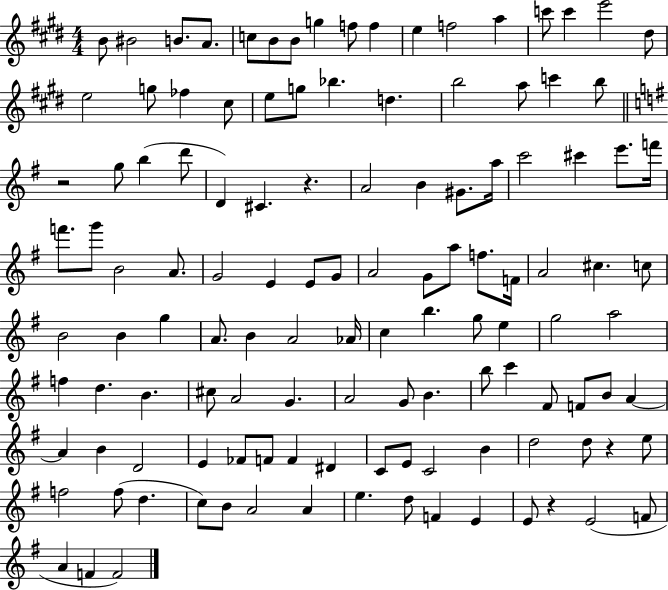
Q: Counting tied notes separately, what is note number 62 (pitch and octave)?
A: A4